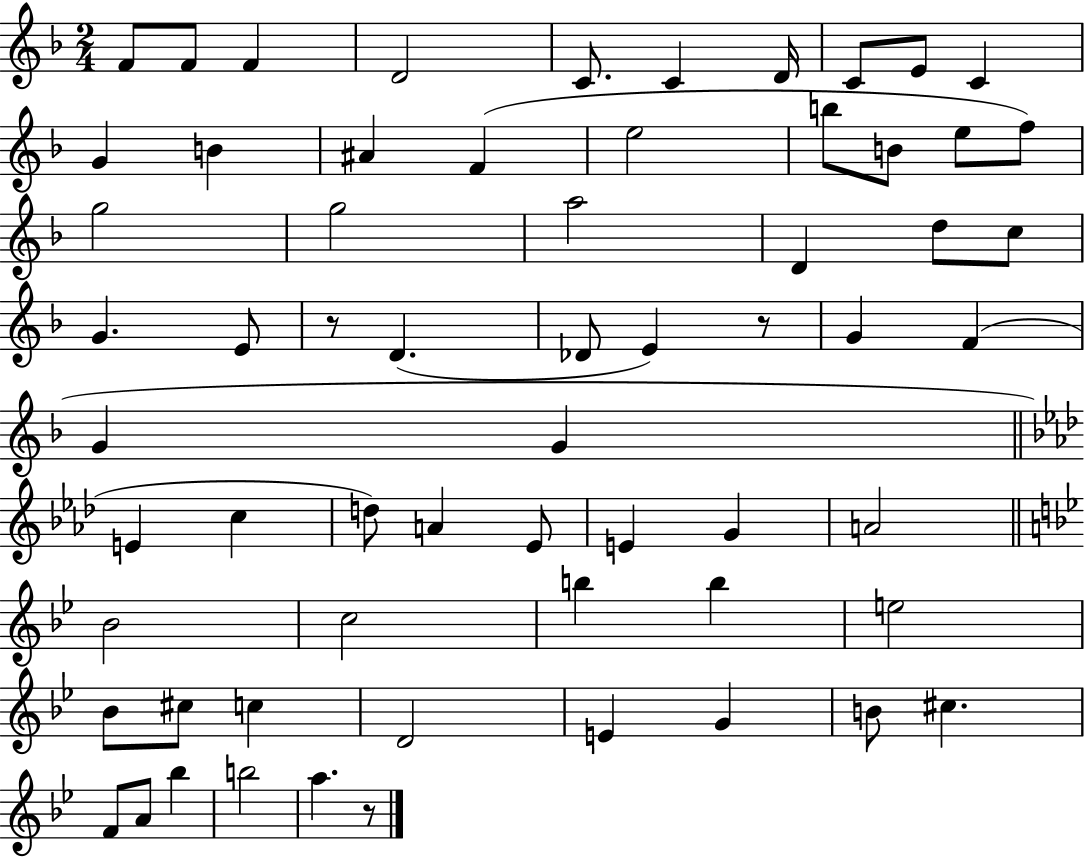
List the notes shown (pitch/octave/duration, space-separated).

F4/e F4/e F4/q D4/h C4/e. C4/q D4/s C4/e E4/e C4/q G4/q B4/q A#4/q F4/q E5/h B5/e B4/e E5/e F5/e G5/h G5/h A5/h D4/q D5/e C5/e G4/q. E4/e R/e D4/q. Db4/e E4/q R/e G4/q F4/q G4/q G4/q E4/q C5/q D5/e A4/q Eb4/e E4/q G4/q A4/h Bb4/h C5/h B5/q B5/q E5/h Bb4/e C#5/e C5/q D4/h E4/q G4/q B4/e C#5/q. F4/e A4/e Bb5/q B5/h A5/q. R/e